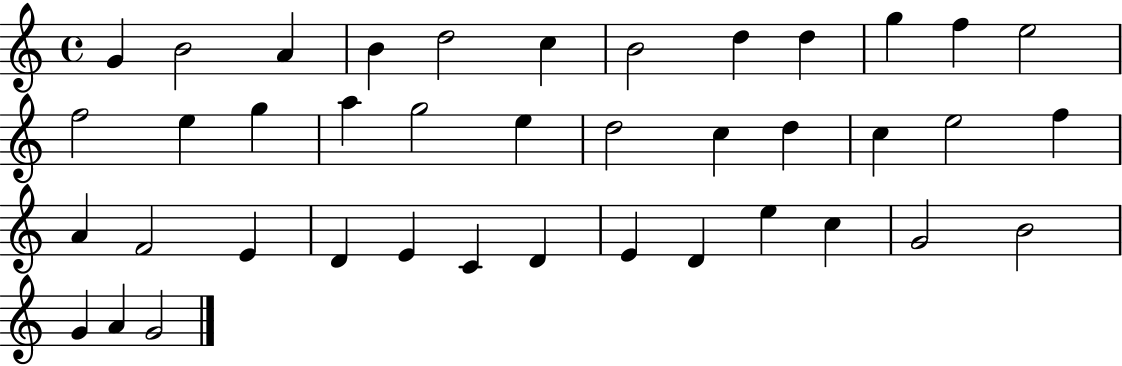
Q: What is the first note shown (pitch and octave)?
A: G4